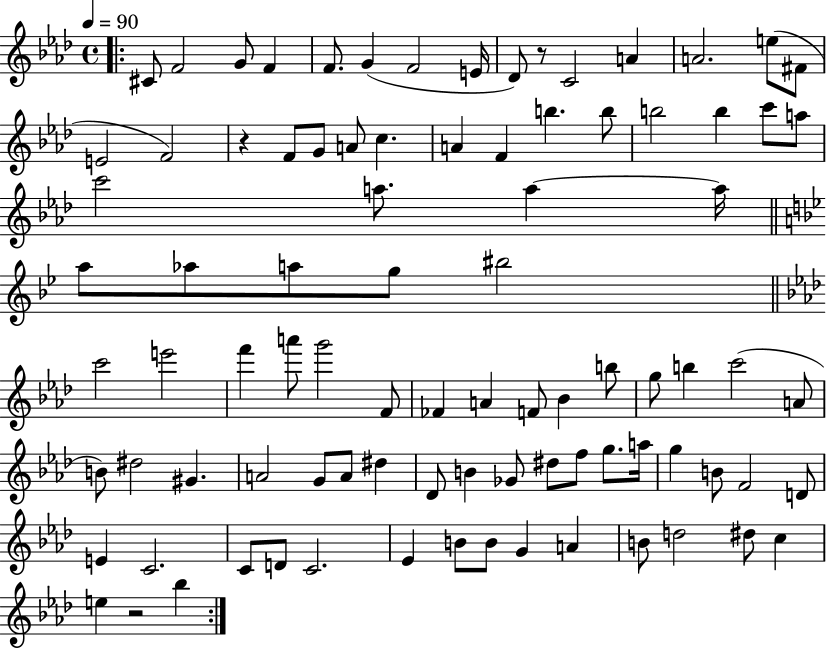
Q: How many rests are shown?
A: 3